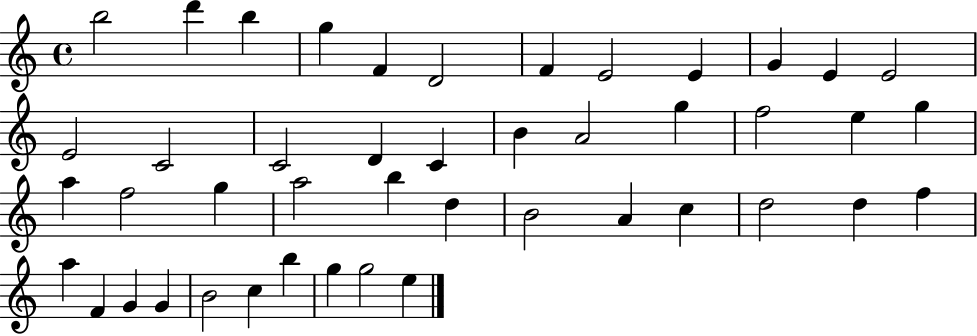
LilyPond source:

{
  \clef treble
  \time 4/4
  \defaultTimeSignature
  \key c \major
  b''2 d'''4 b''4 | g''4 f'4 d'2 | f'4 e'2 e'4 | g'4 e'4 e'2 | \break e'2 c'2 | c'2 d'4 c'4 | b'4 a'2 g''4 | f''2 e''4 g''4 | \break a''4 f''2 g''4 | a''2 b''4 d''4 | b'2 a'4 c''4 | d''2 d''4 f''4 | \break a''4 f'4 g'4 g'4 | b'2 c''4 b''4 | g''4 g''2 e''4 | \bar "|."
}